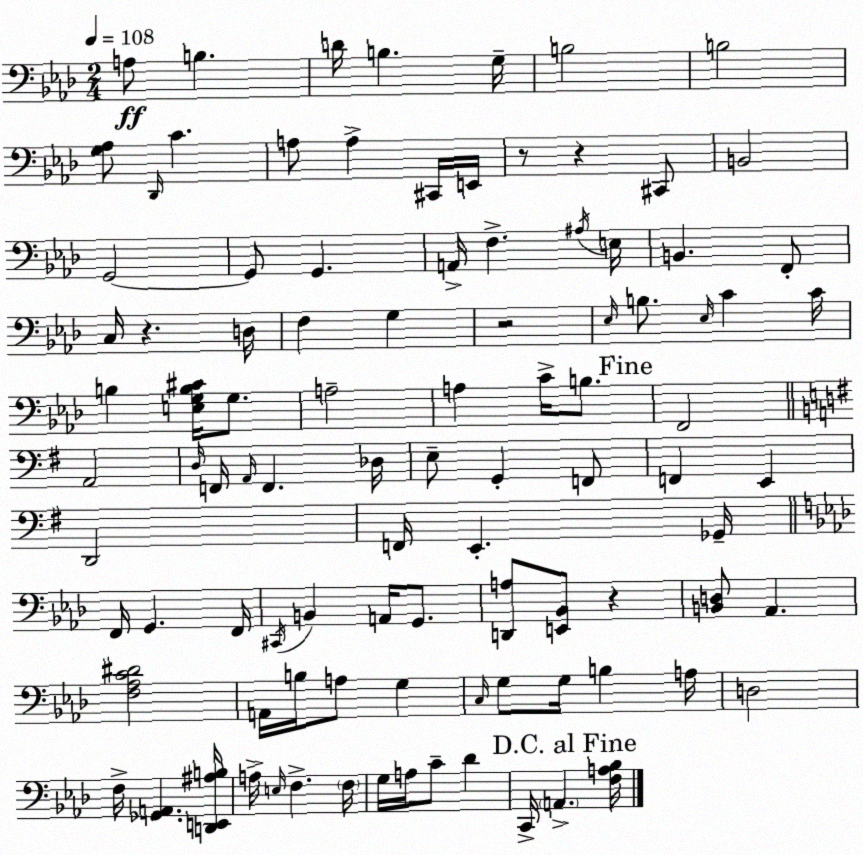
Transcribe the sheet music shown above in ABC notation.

X:1
T:
M:2/4
L:1/8
Q:1/4=108
K:Fm clef=bass
!ff!=A, =B,3 | =D/2 =B,3 !tenuto!G,/2 | =B,4 | =B,4 |
[G,A,] {D,,/2} C3 | =A, !accent!=A,2 ^C,,/2 =E,,/2 | z z2 ^C,, | =B,,4 |
G,,4- | G,, G,,3 | !accent!=A,,/2 !accent!F,3 {/^A,/2} =E,/2 | =B,,3 .F,, |
C,/2 z3 =D,/2 | F,2 G,2 | z4 | {E,/2} =B,3/2 {E,/2} C2 C/2 |
=B,2 [=E,G,=B,^C]/2 G,3/2 | !tenuto!=A,4 | =A,2 !accent!C/2 =B,3/2 "^Fine"| F,,4 ||
K:G clef=bass
A,,4 | {D,/2} =F,,/2 {A,,/2} =F,,3 _D,/2 | !tenuto!E, .G,,2 =F,, | =F,,2 E,,2 |
D,,4 | =F,,/2 .E,,3 !tenuto!_G,,/2 ||
K:Ab clef=bass
F,,/2 G,,3 F,,/2 | {/^C,,/2} =B,,2 =A,,/2 G,,3/2 | [=D,,=A,] [=E,,B,,] z2 | [=B,,=D,] A,,3 |
[F,A,C^D]4 | =A,,/2 =B,/2 =A, G,2 | {C,/2} G, G,/2 =B,2 =A,/2 | =D,4 |
!accent!F,/2 [_G,,=A,,]3 [=D,,=E,,^A,=B,]/2 | !accent!=A,/2 {=E,/2} !accent!F,3 F,/2 | G,/2 =A,/2 !tenuto!C D2 | !accent!C,,/2 !accent!=A,,3 [F,=A,B,]/2 "^D.C. al Fine"|]